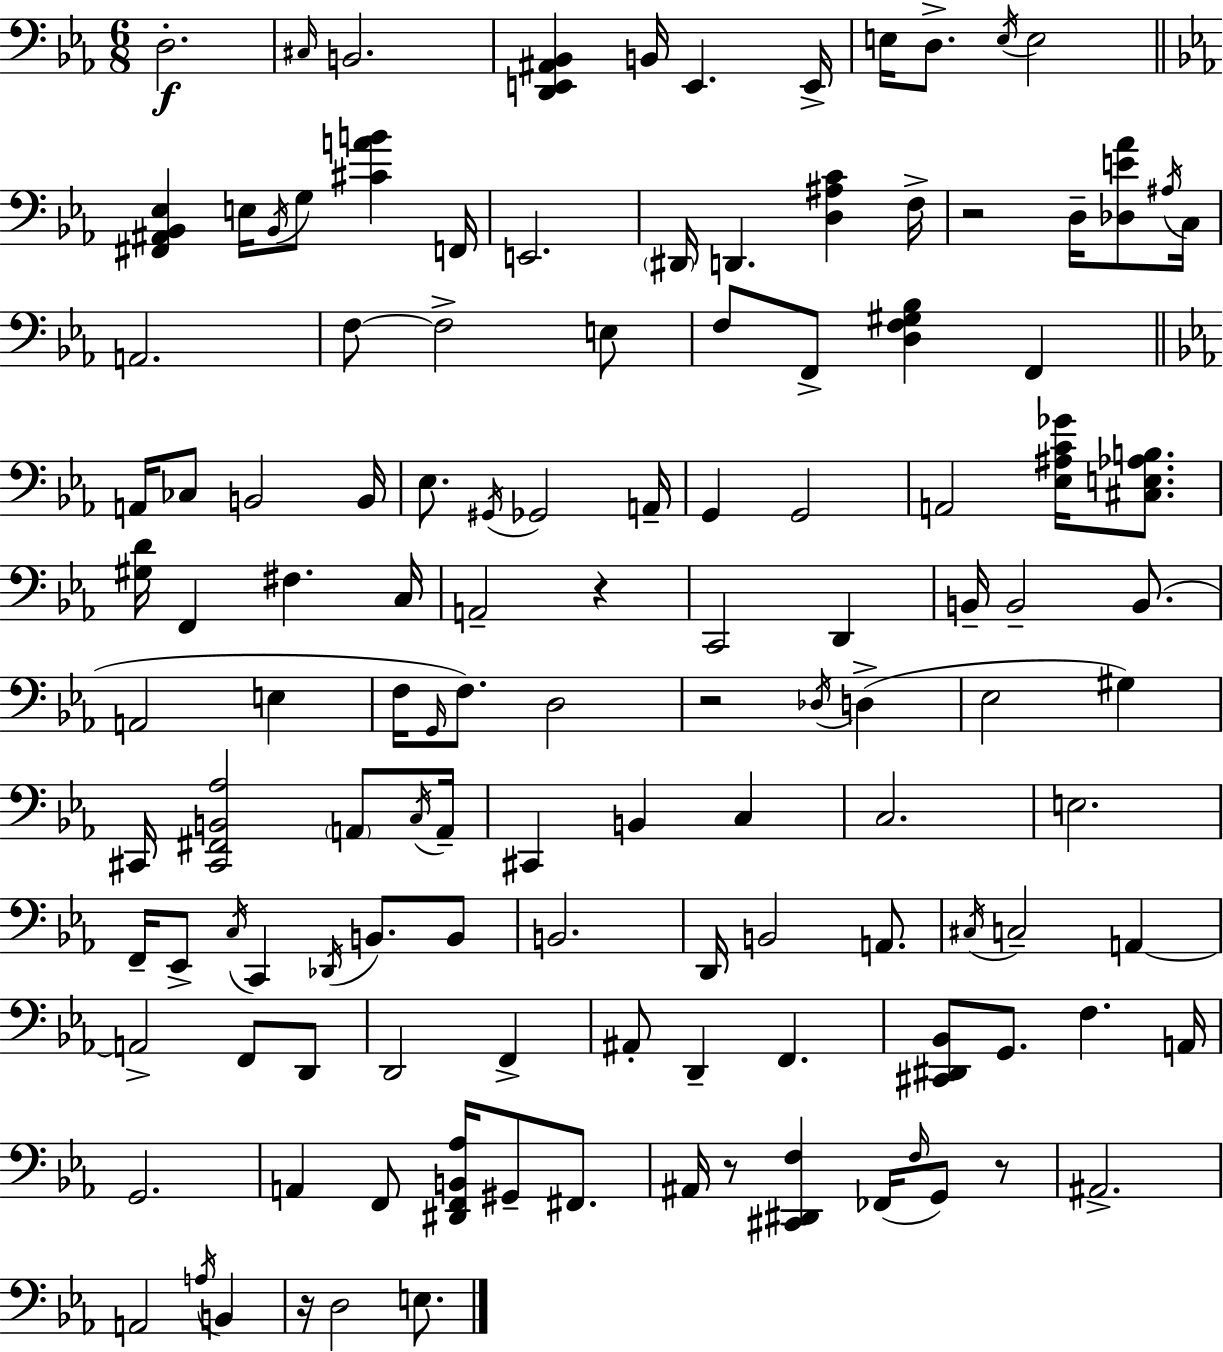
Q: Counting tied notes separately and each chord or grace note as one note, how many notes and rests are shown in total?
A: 126